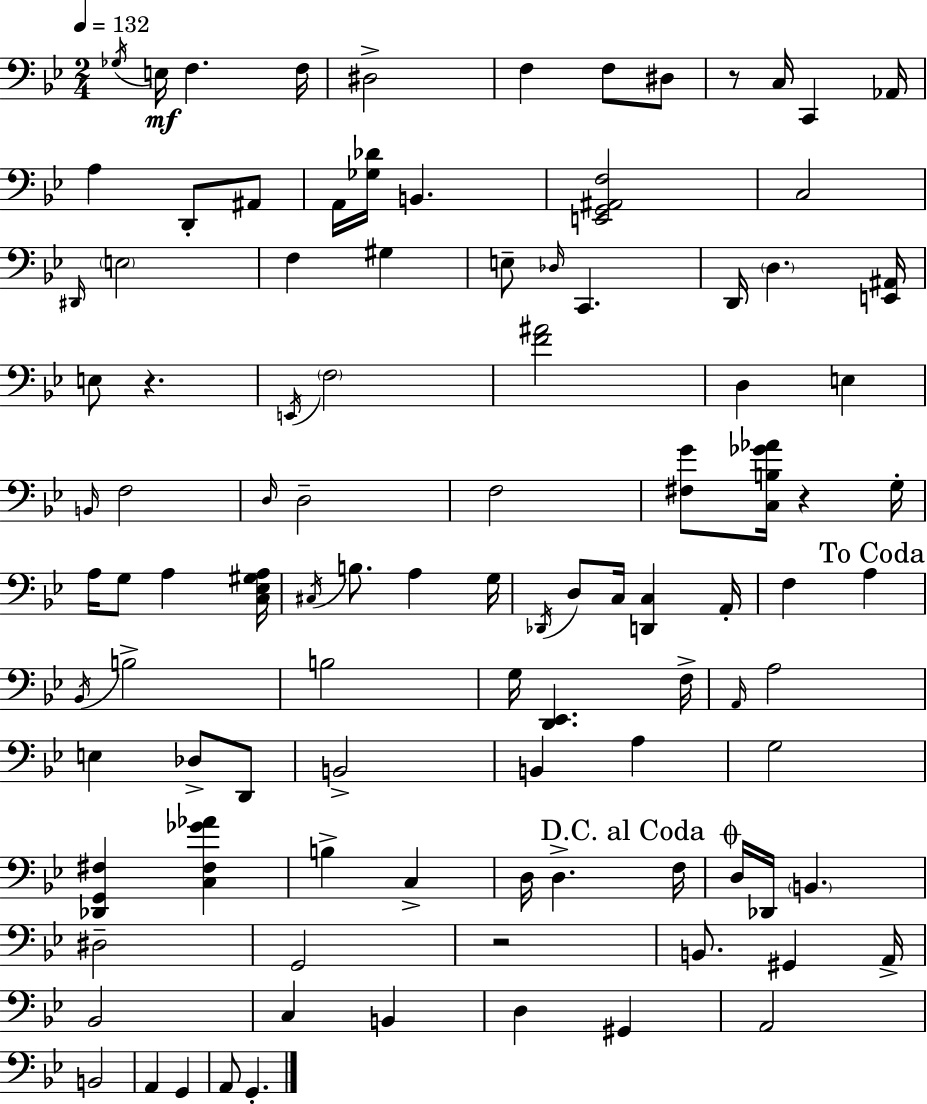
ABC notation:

X:1
T:
M:2/4
L:1/8
Q:1/4=132
K:Bb clef=bass
{/_G,/2} !mf!=E,/2 F,3 F,/2 | !accent!^D,4 | F,2 F, ^D, | z C,/2 C,,2 _A,,/2 |
A,2 .D,, ^A,, | A,,/2 [_G,_D]/2 =B,,3 | [=E,,G,,^A,,F,]4 | C,4 |
{^D,,/2} =E,4 | F,2 ^G,2 | !tenuto!=E, {_D,/2} C,,3 | D,,/2 D,3 [=E,,^A,,]/2 |
=E, z3 | {/=E,,/2} F,4 | [F^A]4 | D,2 =E,2 |
{=B,,/2} F,4 | {D,/2} !tenuto!D,4 | F,4 | [^F,G] [C,=B,_G_A]/2 z2 .=G,/2 |
A,/2 G, A,2 [C,E,^G,A,]/2 | {/^C,/2} =B,3/2 A,2 G,/2 | {/_D,,/2} =D, C,/2 [=D,,C,]2 .A,,/2 | F,2 A,2 "^To Coda"|
{/B,,/2} !accent!=B,4 | =B,4 | G,/2 [D,,E,,]3 !accent!F,/2 | {A,,/2} A,4 |
=E,2 !accent!_D, =D,, | !accent!=B,,4 | =B,,2 A,2 | G,4 |
[_D,,G,,^F,]2 [C,^F,_G_A]2 | !accent!=B,2 !accent!C,2 | D,/2 !accent!D,3 F,/2 "^D.C. al Coda"| !coda!D,/2 _D,,/2 =B,,3 |
!tenuto!^D,4 | G,,4 | z4 | =B,,3/2 ^G,,2 !accent!A,,/2 |
B,,4 | C,2 =B,,2 | D,2 ^G,,2 | A,,4 |
=B,,4 | A,,2 G,,2 | A,, .G,,3 |]